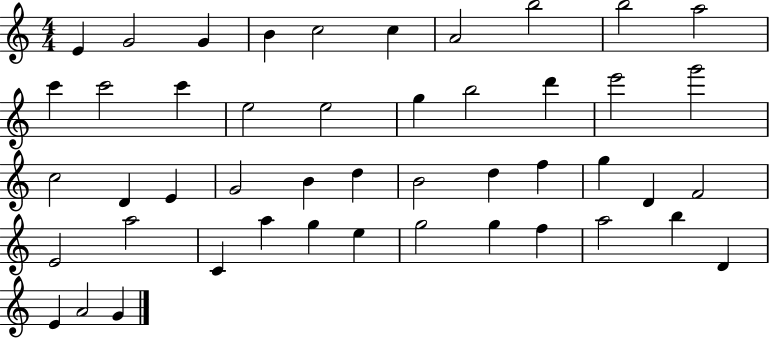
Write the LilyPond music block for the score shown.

{
  \clef treble
  \numericTimeSignature
  \time 4/4
  \key c \major
  e'4 g'2 g'4 | b'4 c''2 c''4 | a'2 b''2 | b''2 a''2 | \break c'''4 c'''2 c'''4 | e''2 e''2 | g''4 b''2 d'''4 | e'''2 g'''2 | \break c''2 d'4 e'4 | g'2 b'4 d''4 | b'2 d''4 f''4 | g''4 d'4 f'2 | \break e'2 a''2 | c'4 a''4 g''4 e''4 | g''2 g''4 f''4 | a''2 b''4 d'4 | \break e'4 a'2 g'4 | \bar "|."
}